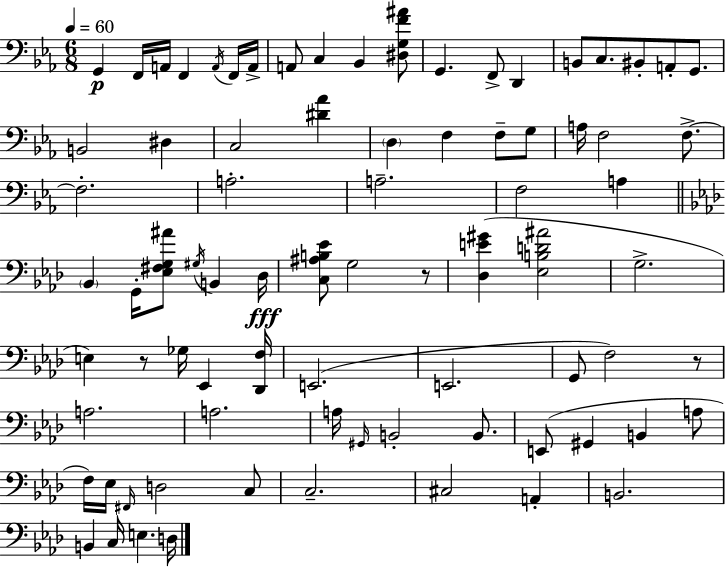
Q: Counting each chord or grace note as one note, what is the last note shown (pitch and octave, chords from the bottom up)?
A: D3